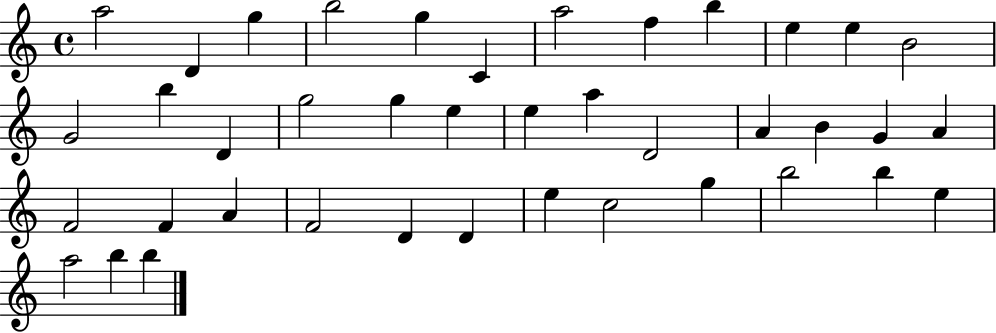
X:1
T:
M:C
L:1/8
K:C
a4 D2 g2 | b4 g2 C2 | a4 f2 b2 | e2 e2 B4 |
G4 b2 D2 | g4 g2 e2 | e2 a2 D4 | A2 B2 G2 A2 |
F4 F2 A2 | F4 D2 D2 | e2 c4 g2 | b4 b2 e2 |
a4 b2 b2 |]